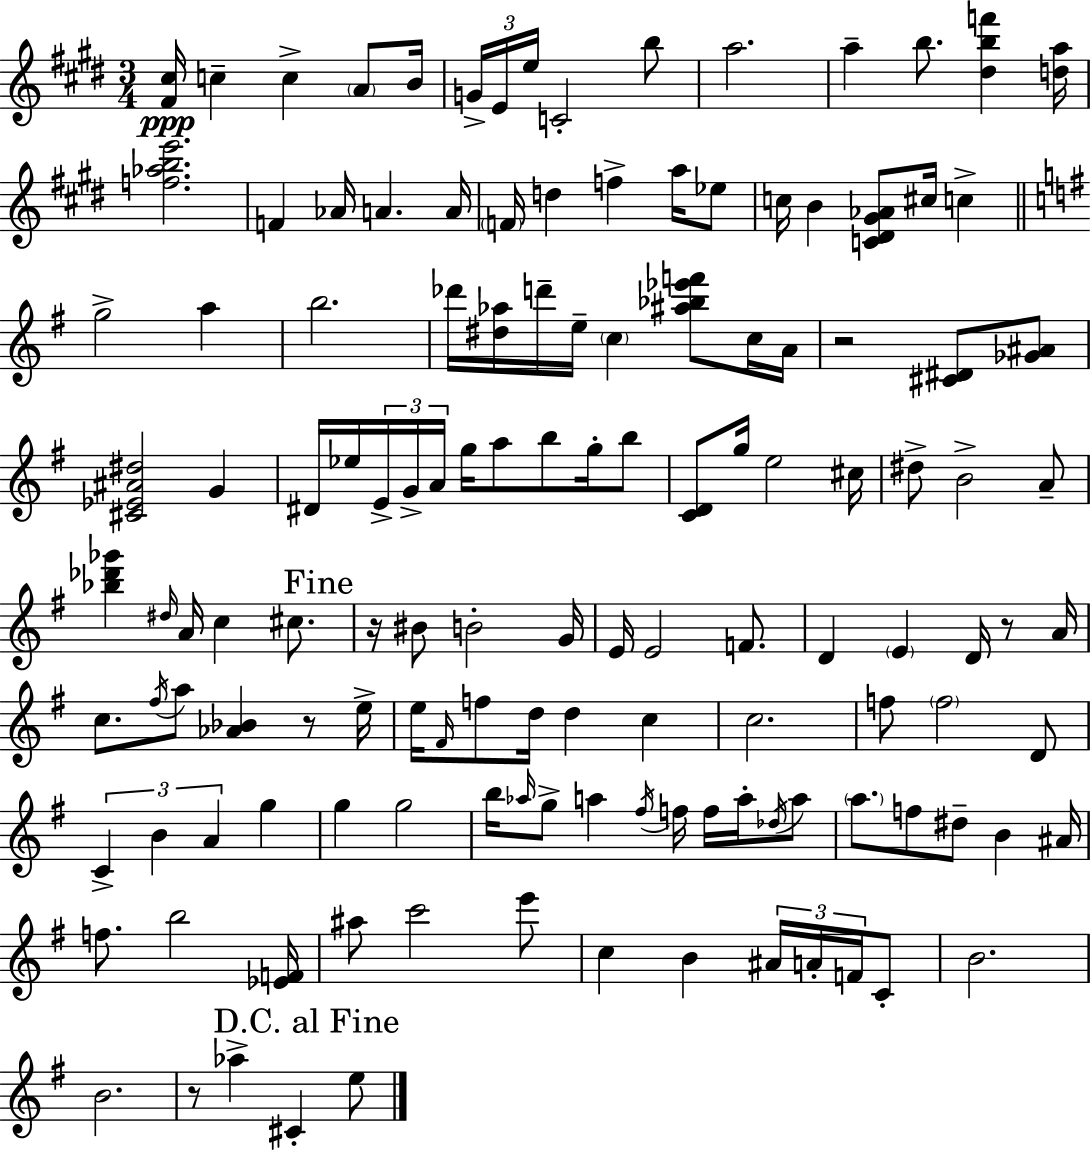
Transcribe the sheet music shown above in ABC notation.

X:1
T:
M:3/4
L:1/8
K:E
!ppp![Fc]/2 !tenuto!=c2 !accent!=c2 A B/2 | (3!accent!=G/2 E/2 e/2 .=C4 b | a6 | !tenuto!a2 b3/2 [db=f']2 [=da]/2 |
[=f_abe']6 | =F2 _A/2 =A3 =A/2 | =F/2 =d2 !accent!=f2 a/2 _e | =c/2 B2 [=CDG_A] ^c/2 !accent!=c2 ||
K:Em
!accent!g4 a2 | b6 | _d'/2 [^d_a]/2 !tenuto!=d'/2 !tenuto!e/2 c2 [^a_b_e'=f'] c/2 =A/2 | z4 [^C^D] [_G^A] |
[^C_E^A^d]4 G2 | ^D/2 _e/2 (3!accent!=E/2 !accent!G/2 A/2 g/2 a b .g/2 b | [CD] g/2 e4 ^c/2 | !accent!^d !accent!B4 !tenuto!A |
[_b_d'_g']2 {^d/2} A/2 c2 ^c3/2 "^Fine"| z/2 ^B .=B4 G/2 | E/2 E4 =F3/2 | D2 E2 D/2 z A/2 |
c3/2 {/f/2} a [_A_B]2 z !accent!e/2 | e/2 {F/2} =f d/2 d2 c2 | c6 | =f =f4 D |
(3!accent!C2 B2 A2 g2 | g2 g4 | b/2 {_a/2} !accent!g =a2 {/f/2} =f/2 =f/2 .=a/2 {/_d/2} =a | a3/2 =f !tenuto!^d B2 ^A/2 |
=f3/2 b4 [_E=F]/2 | ^a c'4 e' | c2 B2 (3^A/2 .=A/2 =F/2 .C | B6 |
B6 | z !accent!_a2 .^C2 e "^D.C. al Fine"|]